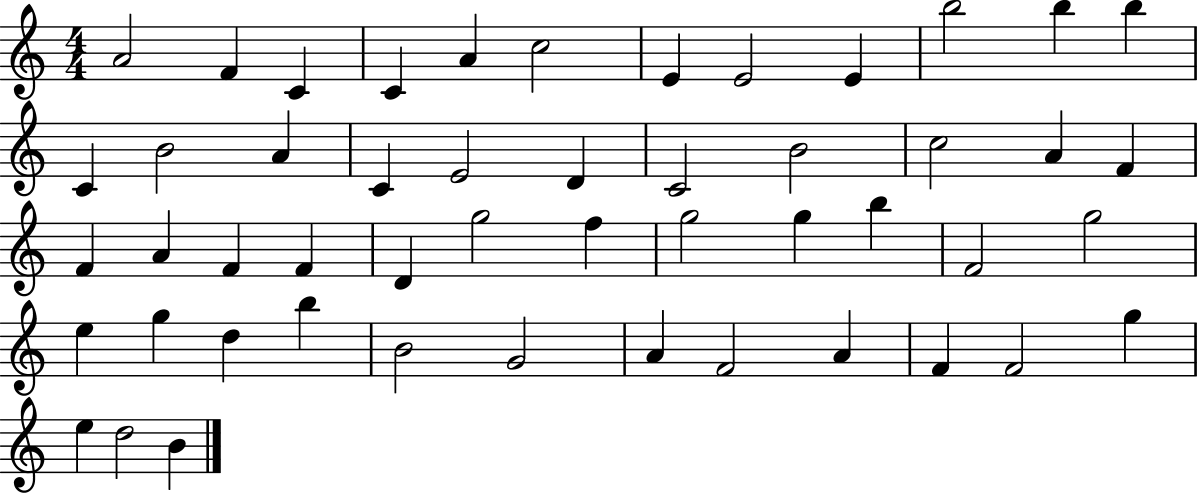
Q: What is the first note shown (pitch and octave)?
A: A4